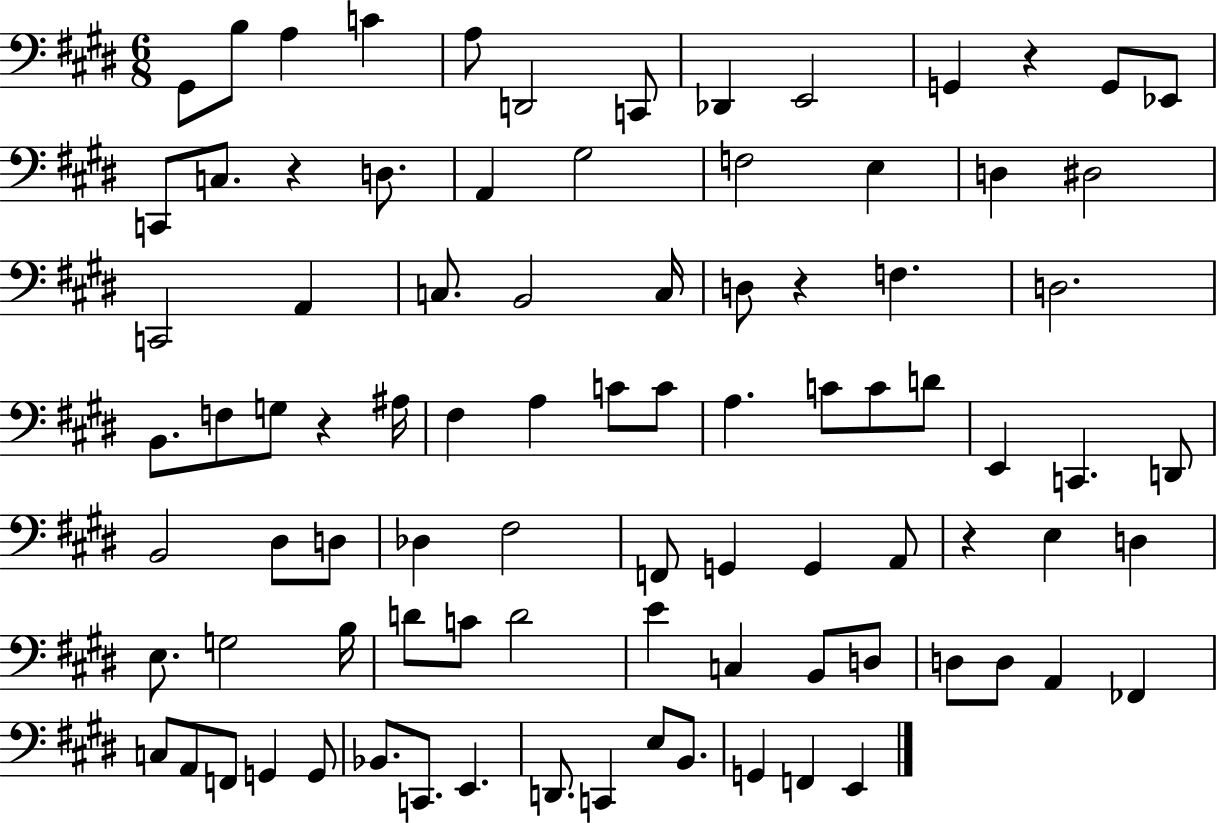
G#2/e B3/e A3/q C4/q A3/e D2/h C2/e Db2/q E2/h G2/q R/q G2/e Eb2/e C2/e C3/e. R/q D3/e. A2/q G#3/h F3/h E3/q D3/q D#3/h C2/h A2/q C3/e. B2/h C3/s D3/e R/q F3/q. D3/h. B2/e. F3/e G3/e R/q A#3/s F#3/q A3/q C4/e C4/e A3/q. C4/e C4/e D4/e E2/q C2/q. D2/e B2/h D#3/e D3/e Db3/q F#3/h F2/e G2/q G2/q A2/e R/q E3/q D3/q E3/e. G3/h B3/s D4/e C4/e D4/h E4/q C3/q B2/e D3/e D3/e D3/e A2/q Fb2/q C3/e A2/e F2/e G2/q G2/e Bb2/e. C2/e. E2/q. D2/e. C2/q E3/e B2/e. G2/q F2/q E2/q